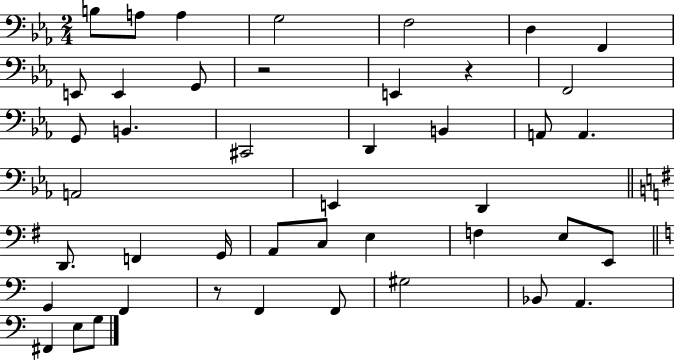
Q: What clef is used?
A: bass